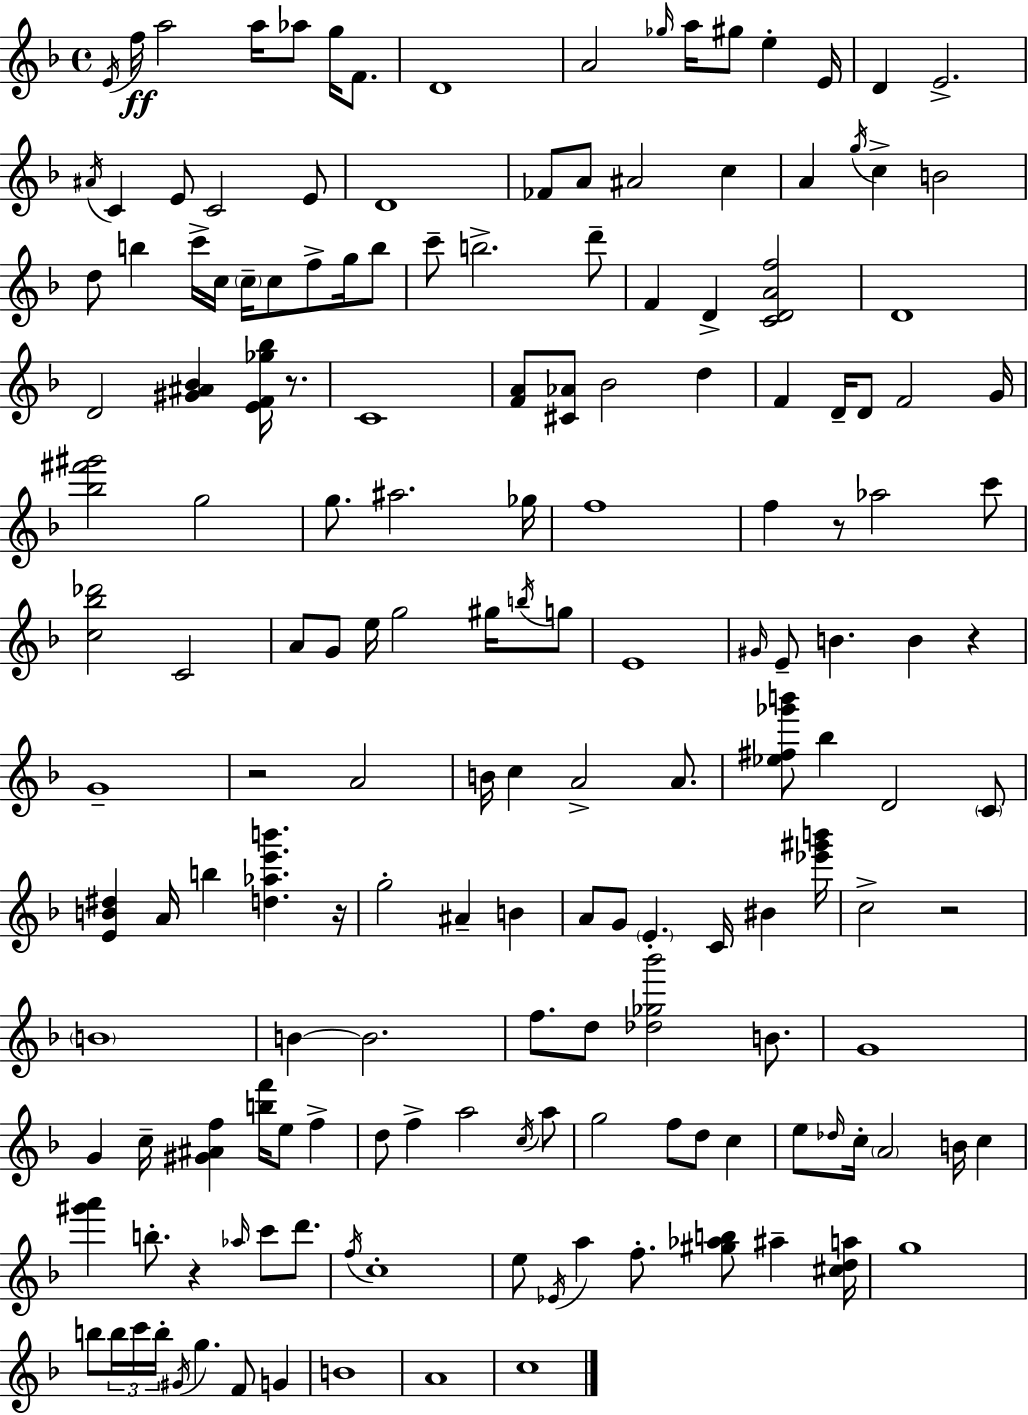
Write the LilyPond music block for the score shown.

{
  \clef treble
  \time 4/4
  \defaultTimeSignature
  \key f \major
  \acciaccatura { e'16 }\ff f''16 a''2 a''16 aes''8 g''16 f'8. | d'1 | a'2 \grace { ges''16 } a''16 gis''8 e''4-. e'16 | d'4 e'2.-> | \break \acciaccatura { ais'16 } c'4 e'8 c'2 e'8 | d'1 | fes'8 a'8 ais'2 c''4 | a'4 \acciaccatura { g''16 } c''4-> b'2 | \break d''8 b''4 c'''16-> c''16 \parenthesize c''16-- c''8 f''8-> g''16 b''8 | c'''8-- b''2.-> d'''8-- | f'4 d'4-> <c' d' a' f''>2 | d'1 | \break d'2 <gis' ais' bes'>4 <e' f' ges'' bes''>16 r8. | c'1 | <f' a'>8 <cis' aes'>8 bes'2 d''4 | f'4 d'16-- d'8 f'2 g'16 | \break <bes'' fis''' gis'''>2 g''2 | g''8. ais''2. ges''16 | f''1 | f''4 r8 aes''2 c'''8 | \break <c'' bes'' des'''>2 c'2 | a'8 g'8 e''16 g''2 gis''16 \acciaccatura { b''16 } g''8 | e'1 | \grace { gis'16 } e'8-- b'4. b'4 r4 | \break g'1-- | r2 a'2 | b'16 c''4 a'2-> a'8. | <ees'' fis'' ges''' b'''>8 bes''4 d'2 \parenthesize c'8 | \break <e' b' dis''>4 a'16 b''4 <d'' aes'' e''' b'''>4. r16 | g''2-. ais'4-- b'4 | a'8 g'8 \parenthesize e'4.-. c'16 bis'4 <ees''' gis''' b'''>16 | c''2-> r2 | \break \parenthesize b'1 | b'4~ b'2. | f''8. d''8 <des'' ges'' bes'''>2 b'8. | g'1 | \break g'4 c''16-- <gis' ais' f''>4 <b'' f'''>16 e''8 f''4-> | d''8 f''4-> a''2 \acciaccatura { c''16 } a''8 | g''2 f''8 d''8 c''4 | e''8 \grace { des''16 } c''16-. \parenthesize a'2 b'16 c''4 | \break <gis''' a'''>4 b''8.-. r4 \grace { aes''16 } c'''8 d'''8. | \acciaccatura { f''16 } c''1-. | e''8 \acciaccatura { ees'16 } a''4 f''8.-. <gis'' aes'' b''>8 ais''4-- <cis'' d'' a''>16 | g''1 | \break b''8 \tuplet 3/2 { b''16 c'''16 b''16-. } \acciaccatura { gis'16 } g''4. f'8 g'4 | b'1 | a'1 | c''1 | \break \bar "|."
}